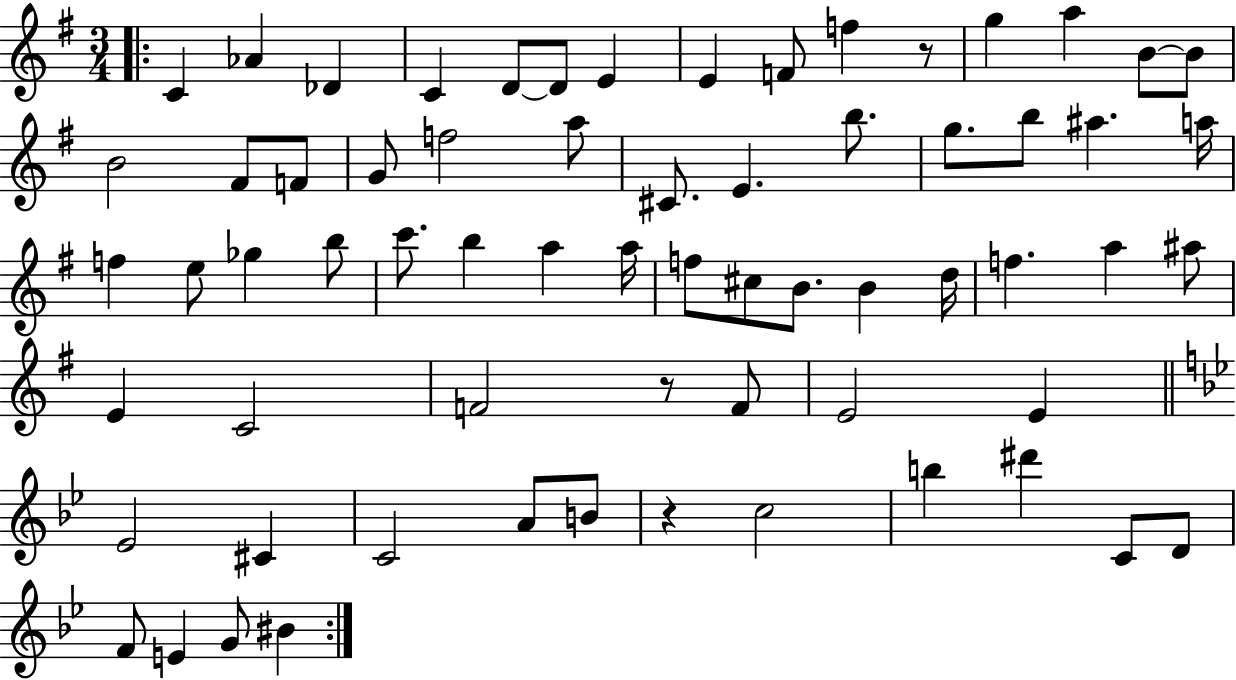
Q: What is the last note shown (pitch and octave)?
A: B#4